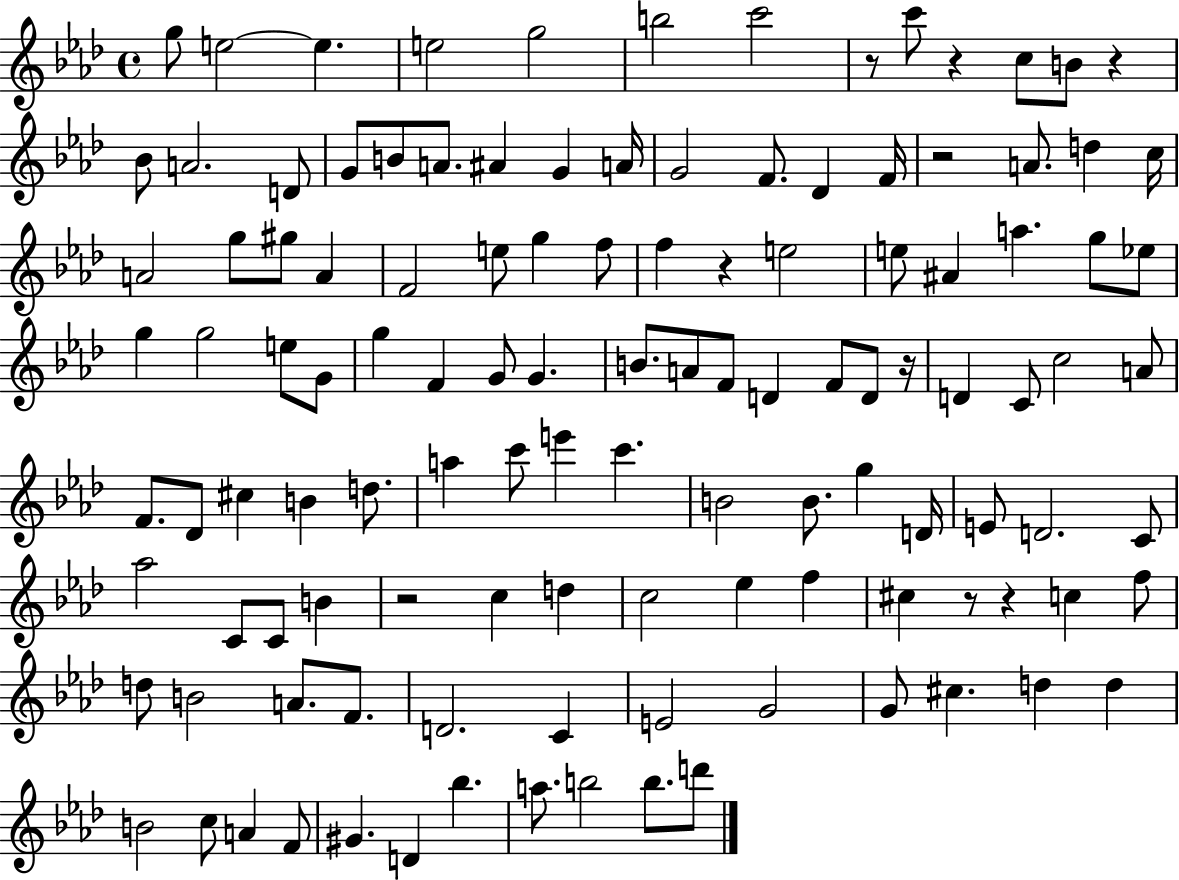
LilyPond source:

{
  \clef treble
  \time 4/4
  \defaultTimeSignature
  \key aes \major
  g''8 e''2~ e''4. | e''2 g''2 | b''2 c'''2 | r8 c'''8 r4 c''8 b'8 r4 | \break bes'8 a'2. d'8 | g'8 b'8 a'8. ais'4 g'4 a'16 | g'2 f'8. des'4 f'16 | r2 a'8. d''4 c''16 | \break a'2 g''8 gis''8 a'4 | f'2 e''8 g''4 f''8 | f''4 r4 e''2 | e''8 ais'4 a''4. g''8 ees''8 | \break g''4 g''2 e''8 g'8 | g''4 f'4 g'8 g'4. | b'8. a'8 f'8 d'4 f'8 d'8 r16 | d'4 c'8 c''2 a'8 | \break f'8. des'8 cis''4 b'4 d''8. | a''4 c'''8 e'''4 c'''4. | b'2 b'8. g''4 d'16 | e'8 d'2. c'8 | \break aes''2 c'8 c'8 b'4 | r2 c''4 d''4 | c''2 ees''4 f''4 | cis''4 r8 r4 c''4 f''8 | \break d''8 b'2 a'8. f'8. | d'2. c'4 | e'2 g'2 | g'8 cis''4. d''4 d''4 | \break b'2 c''8 a'4 f'8 | gis'4. d'4 bes''4. | a''8. b''2 b''8. d'''8 | \bar "|."
}